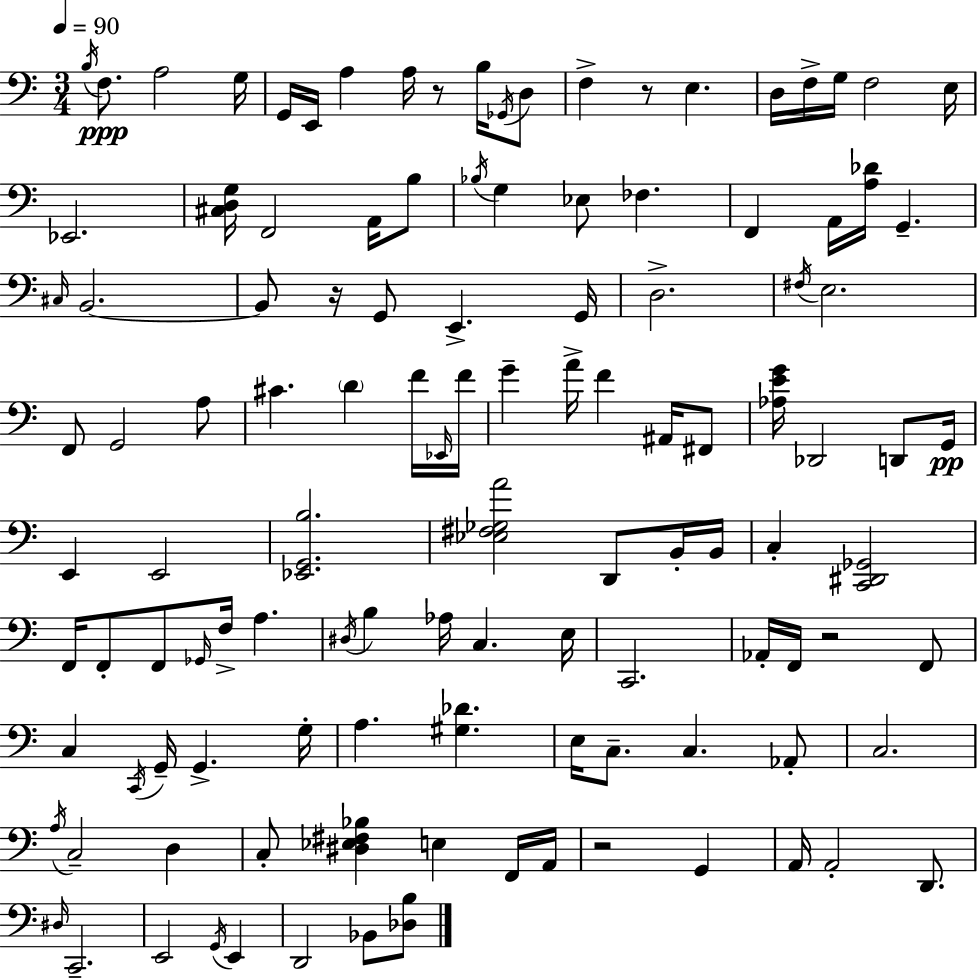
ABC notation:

X:1
T:
M:3/4
L:1/8
Q:1/4=90
K:Am clef=bass
{/B,/2} !ppp!F,3/2 A,4 G,/2 | G,,/2 E,,/2 A,2 A,/2 z B,/2 {/_G,,/2} D, | !accent!F,2 z E,3 | D,/2 !accent!F,/2 G,/2 F,4 E,/2 |
_E,,6 | [^C,D,G,]/2 F,,4 A,,/2 B, | {/_B,/2} G,2 _E, _F,3 | F,,2 A,,/2 [A,_D]/2 !tenuto!G,,3 |
{^C,/2} B,,6- | B,, z/2 G,, !accent!E,,3 G,,/2 | !accent!D,6 | {/^F,/2} E,6 |
F,, G,,4 A, | ^C3 D2 F/2 {_E,,/2} F/2 | !tenuto!G2 !accent!A/2 F2 ^A,,/2 ^F,, | [_A,EG]/2 _D,,4 =D,, !pp!G,,/2 |
E,,2 E,,4 | [_E,,G,,B,]6 | [_E,^F,_G,A]4 D,, .B,,/2 B,,/2 | .C,2 [C,,^D,,_G,,]4 |
F,,/2 .F,, F,, {_G,,/2} !accent!F,/2 A,3 | {/^D,/2} B,2 _A,/2 C,3 E,/2 | C,,6 | ._A,,/2 F,,/2 z4 F,, |
C,2 {/C,,/2} !tenuto!G,,/2 !accent!G,,3 .G,/2 | A,3 [^G,_D]3 | E,/2 !tenuto!C,3/2 C,3 ._A,, | C,6 |
{/A,/2} !tenuto!C,4 D,2 | .C, [^D,_E,^F,_B,]2 =E,2 =F,,/2 A,,/2 | z4 G,,2 | A,,/2 .A,,4 D,,3/2 |
{^D,/2} !tenuto!C,,6 | E,,4 {/G,,/2} E,,2 | D,,4 _B,, [_D,=B,] |]